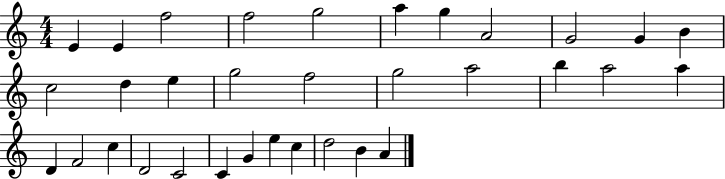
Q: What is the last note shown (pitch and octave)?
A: A4